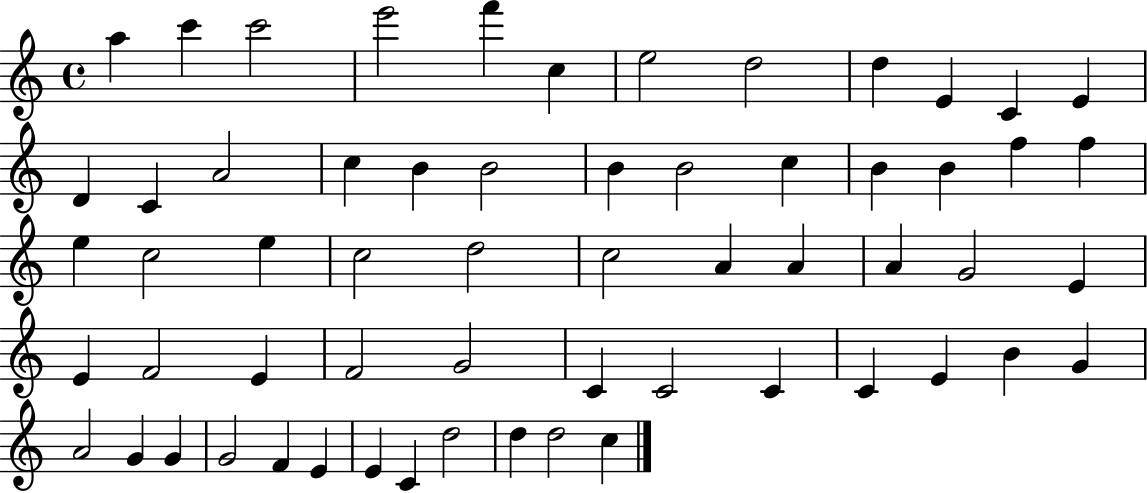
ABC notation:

X:1
T:
M:C
L:1/8
K:C
a2 c'2 c'4 | e'4 f'2 c2 | e4 d4 | d2 E2 C2 E2 |
D2 C2 A4 | c2 B2 B4 | B2 B4 c2 | B2 B2 f2 f2 |
e2 c4 e2 | c4 d4 | c4 A2 A2 | A2 G4 E2 |
E2 F4 E2 | F4 G4 | C2 C4 C2 | C2 E2 B2 G2 |
A4 G2 G2 | G4 F2 E2 | E2 C2 d4 | d2 d4 c2 |]